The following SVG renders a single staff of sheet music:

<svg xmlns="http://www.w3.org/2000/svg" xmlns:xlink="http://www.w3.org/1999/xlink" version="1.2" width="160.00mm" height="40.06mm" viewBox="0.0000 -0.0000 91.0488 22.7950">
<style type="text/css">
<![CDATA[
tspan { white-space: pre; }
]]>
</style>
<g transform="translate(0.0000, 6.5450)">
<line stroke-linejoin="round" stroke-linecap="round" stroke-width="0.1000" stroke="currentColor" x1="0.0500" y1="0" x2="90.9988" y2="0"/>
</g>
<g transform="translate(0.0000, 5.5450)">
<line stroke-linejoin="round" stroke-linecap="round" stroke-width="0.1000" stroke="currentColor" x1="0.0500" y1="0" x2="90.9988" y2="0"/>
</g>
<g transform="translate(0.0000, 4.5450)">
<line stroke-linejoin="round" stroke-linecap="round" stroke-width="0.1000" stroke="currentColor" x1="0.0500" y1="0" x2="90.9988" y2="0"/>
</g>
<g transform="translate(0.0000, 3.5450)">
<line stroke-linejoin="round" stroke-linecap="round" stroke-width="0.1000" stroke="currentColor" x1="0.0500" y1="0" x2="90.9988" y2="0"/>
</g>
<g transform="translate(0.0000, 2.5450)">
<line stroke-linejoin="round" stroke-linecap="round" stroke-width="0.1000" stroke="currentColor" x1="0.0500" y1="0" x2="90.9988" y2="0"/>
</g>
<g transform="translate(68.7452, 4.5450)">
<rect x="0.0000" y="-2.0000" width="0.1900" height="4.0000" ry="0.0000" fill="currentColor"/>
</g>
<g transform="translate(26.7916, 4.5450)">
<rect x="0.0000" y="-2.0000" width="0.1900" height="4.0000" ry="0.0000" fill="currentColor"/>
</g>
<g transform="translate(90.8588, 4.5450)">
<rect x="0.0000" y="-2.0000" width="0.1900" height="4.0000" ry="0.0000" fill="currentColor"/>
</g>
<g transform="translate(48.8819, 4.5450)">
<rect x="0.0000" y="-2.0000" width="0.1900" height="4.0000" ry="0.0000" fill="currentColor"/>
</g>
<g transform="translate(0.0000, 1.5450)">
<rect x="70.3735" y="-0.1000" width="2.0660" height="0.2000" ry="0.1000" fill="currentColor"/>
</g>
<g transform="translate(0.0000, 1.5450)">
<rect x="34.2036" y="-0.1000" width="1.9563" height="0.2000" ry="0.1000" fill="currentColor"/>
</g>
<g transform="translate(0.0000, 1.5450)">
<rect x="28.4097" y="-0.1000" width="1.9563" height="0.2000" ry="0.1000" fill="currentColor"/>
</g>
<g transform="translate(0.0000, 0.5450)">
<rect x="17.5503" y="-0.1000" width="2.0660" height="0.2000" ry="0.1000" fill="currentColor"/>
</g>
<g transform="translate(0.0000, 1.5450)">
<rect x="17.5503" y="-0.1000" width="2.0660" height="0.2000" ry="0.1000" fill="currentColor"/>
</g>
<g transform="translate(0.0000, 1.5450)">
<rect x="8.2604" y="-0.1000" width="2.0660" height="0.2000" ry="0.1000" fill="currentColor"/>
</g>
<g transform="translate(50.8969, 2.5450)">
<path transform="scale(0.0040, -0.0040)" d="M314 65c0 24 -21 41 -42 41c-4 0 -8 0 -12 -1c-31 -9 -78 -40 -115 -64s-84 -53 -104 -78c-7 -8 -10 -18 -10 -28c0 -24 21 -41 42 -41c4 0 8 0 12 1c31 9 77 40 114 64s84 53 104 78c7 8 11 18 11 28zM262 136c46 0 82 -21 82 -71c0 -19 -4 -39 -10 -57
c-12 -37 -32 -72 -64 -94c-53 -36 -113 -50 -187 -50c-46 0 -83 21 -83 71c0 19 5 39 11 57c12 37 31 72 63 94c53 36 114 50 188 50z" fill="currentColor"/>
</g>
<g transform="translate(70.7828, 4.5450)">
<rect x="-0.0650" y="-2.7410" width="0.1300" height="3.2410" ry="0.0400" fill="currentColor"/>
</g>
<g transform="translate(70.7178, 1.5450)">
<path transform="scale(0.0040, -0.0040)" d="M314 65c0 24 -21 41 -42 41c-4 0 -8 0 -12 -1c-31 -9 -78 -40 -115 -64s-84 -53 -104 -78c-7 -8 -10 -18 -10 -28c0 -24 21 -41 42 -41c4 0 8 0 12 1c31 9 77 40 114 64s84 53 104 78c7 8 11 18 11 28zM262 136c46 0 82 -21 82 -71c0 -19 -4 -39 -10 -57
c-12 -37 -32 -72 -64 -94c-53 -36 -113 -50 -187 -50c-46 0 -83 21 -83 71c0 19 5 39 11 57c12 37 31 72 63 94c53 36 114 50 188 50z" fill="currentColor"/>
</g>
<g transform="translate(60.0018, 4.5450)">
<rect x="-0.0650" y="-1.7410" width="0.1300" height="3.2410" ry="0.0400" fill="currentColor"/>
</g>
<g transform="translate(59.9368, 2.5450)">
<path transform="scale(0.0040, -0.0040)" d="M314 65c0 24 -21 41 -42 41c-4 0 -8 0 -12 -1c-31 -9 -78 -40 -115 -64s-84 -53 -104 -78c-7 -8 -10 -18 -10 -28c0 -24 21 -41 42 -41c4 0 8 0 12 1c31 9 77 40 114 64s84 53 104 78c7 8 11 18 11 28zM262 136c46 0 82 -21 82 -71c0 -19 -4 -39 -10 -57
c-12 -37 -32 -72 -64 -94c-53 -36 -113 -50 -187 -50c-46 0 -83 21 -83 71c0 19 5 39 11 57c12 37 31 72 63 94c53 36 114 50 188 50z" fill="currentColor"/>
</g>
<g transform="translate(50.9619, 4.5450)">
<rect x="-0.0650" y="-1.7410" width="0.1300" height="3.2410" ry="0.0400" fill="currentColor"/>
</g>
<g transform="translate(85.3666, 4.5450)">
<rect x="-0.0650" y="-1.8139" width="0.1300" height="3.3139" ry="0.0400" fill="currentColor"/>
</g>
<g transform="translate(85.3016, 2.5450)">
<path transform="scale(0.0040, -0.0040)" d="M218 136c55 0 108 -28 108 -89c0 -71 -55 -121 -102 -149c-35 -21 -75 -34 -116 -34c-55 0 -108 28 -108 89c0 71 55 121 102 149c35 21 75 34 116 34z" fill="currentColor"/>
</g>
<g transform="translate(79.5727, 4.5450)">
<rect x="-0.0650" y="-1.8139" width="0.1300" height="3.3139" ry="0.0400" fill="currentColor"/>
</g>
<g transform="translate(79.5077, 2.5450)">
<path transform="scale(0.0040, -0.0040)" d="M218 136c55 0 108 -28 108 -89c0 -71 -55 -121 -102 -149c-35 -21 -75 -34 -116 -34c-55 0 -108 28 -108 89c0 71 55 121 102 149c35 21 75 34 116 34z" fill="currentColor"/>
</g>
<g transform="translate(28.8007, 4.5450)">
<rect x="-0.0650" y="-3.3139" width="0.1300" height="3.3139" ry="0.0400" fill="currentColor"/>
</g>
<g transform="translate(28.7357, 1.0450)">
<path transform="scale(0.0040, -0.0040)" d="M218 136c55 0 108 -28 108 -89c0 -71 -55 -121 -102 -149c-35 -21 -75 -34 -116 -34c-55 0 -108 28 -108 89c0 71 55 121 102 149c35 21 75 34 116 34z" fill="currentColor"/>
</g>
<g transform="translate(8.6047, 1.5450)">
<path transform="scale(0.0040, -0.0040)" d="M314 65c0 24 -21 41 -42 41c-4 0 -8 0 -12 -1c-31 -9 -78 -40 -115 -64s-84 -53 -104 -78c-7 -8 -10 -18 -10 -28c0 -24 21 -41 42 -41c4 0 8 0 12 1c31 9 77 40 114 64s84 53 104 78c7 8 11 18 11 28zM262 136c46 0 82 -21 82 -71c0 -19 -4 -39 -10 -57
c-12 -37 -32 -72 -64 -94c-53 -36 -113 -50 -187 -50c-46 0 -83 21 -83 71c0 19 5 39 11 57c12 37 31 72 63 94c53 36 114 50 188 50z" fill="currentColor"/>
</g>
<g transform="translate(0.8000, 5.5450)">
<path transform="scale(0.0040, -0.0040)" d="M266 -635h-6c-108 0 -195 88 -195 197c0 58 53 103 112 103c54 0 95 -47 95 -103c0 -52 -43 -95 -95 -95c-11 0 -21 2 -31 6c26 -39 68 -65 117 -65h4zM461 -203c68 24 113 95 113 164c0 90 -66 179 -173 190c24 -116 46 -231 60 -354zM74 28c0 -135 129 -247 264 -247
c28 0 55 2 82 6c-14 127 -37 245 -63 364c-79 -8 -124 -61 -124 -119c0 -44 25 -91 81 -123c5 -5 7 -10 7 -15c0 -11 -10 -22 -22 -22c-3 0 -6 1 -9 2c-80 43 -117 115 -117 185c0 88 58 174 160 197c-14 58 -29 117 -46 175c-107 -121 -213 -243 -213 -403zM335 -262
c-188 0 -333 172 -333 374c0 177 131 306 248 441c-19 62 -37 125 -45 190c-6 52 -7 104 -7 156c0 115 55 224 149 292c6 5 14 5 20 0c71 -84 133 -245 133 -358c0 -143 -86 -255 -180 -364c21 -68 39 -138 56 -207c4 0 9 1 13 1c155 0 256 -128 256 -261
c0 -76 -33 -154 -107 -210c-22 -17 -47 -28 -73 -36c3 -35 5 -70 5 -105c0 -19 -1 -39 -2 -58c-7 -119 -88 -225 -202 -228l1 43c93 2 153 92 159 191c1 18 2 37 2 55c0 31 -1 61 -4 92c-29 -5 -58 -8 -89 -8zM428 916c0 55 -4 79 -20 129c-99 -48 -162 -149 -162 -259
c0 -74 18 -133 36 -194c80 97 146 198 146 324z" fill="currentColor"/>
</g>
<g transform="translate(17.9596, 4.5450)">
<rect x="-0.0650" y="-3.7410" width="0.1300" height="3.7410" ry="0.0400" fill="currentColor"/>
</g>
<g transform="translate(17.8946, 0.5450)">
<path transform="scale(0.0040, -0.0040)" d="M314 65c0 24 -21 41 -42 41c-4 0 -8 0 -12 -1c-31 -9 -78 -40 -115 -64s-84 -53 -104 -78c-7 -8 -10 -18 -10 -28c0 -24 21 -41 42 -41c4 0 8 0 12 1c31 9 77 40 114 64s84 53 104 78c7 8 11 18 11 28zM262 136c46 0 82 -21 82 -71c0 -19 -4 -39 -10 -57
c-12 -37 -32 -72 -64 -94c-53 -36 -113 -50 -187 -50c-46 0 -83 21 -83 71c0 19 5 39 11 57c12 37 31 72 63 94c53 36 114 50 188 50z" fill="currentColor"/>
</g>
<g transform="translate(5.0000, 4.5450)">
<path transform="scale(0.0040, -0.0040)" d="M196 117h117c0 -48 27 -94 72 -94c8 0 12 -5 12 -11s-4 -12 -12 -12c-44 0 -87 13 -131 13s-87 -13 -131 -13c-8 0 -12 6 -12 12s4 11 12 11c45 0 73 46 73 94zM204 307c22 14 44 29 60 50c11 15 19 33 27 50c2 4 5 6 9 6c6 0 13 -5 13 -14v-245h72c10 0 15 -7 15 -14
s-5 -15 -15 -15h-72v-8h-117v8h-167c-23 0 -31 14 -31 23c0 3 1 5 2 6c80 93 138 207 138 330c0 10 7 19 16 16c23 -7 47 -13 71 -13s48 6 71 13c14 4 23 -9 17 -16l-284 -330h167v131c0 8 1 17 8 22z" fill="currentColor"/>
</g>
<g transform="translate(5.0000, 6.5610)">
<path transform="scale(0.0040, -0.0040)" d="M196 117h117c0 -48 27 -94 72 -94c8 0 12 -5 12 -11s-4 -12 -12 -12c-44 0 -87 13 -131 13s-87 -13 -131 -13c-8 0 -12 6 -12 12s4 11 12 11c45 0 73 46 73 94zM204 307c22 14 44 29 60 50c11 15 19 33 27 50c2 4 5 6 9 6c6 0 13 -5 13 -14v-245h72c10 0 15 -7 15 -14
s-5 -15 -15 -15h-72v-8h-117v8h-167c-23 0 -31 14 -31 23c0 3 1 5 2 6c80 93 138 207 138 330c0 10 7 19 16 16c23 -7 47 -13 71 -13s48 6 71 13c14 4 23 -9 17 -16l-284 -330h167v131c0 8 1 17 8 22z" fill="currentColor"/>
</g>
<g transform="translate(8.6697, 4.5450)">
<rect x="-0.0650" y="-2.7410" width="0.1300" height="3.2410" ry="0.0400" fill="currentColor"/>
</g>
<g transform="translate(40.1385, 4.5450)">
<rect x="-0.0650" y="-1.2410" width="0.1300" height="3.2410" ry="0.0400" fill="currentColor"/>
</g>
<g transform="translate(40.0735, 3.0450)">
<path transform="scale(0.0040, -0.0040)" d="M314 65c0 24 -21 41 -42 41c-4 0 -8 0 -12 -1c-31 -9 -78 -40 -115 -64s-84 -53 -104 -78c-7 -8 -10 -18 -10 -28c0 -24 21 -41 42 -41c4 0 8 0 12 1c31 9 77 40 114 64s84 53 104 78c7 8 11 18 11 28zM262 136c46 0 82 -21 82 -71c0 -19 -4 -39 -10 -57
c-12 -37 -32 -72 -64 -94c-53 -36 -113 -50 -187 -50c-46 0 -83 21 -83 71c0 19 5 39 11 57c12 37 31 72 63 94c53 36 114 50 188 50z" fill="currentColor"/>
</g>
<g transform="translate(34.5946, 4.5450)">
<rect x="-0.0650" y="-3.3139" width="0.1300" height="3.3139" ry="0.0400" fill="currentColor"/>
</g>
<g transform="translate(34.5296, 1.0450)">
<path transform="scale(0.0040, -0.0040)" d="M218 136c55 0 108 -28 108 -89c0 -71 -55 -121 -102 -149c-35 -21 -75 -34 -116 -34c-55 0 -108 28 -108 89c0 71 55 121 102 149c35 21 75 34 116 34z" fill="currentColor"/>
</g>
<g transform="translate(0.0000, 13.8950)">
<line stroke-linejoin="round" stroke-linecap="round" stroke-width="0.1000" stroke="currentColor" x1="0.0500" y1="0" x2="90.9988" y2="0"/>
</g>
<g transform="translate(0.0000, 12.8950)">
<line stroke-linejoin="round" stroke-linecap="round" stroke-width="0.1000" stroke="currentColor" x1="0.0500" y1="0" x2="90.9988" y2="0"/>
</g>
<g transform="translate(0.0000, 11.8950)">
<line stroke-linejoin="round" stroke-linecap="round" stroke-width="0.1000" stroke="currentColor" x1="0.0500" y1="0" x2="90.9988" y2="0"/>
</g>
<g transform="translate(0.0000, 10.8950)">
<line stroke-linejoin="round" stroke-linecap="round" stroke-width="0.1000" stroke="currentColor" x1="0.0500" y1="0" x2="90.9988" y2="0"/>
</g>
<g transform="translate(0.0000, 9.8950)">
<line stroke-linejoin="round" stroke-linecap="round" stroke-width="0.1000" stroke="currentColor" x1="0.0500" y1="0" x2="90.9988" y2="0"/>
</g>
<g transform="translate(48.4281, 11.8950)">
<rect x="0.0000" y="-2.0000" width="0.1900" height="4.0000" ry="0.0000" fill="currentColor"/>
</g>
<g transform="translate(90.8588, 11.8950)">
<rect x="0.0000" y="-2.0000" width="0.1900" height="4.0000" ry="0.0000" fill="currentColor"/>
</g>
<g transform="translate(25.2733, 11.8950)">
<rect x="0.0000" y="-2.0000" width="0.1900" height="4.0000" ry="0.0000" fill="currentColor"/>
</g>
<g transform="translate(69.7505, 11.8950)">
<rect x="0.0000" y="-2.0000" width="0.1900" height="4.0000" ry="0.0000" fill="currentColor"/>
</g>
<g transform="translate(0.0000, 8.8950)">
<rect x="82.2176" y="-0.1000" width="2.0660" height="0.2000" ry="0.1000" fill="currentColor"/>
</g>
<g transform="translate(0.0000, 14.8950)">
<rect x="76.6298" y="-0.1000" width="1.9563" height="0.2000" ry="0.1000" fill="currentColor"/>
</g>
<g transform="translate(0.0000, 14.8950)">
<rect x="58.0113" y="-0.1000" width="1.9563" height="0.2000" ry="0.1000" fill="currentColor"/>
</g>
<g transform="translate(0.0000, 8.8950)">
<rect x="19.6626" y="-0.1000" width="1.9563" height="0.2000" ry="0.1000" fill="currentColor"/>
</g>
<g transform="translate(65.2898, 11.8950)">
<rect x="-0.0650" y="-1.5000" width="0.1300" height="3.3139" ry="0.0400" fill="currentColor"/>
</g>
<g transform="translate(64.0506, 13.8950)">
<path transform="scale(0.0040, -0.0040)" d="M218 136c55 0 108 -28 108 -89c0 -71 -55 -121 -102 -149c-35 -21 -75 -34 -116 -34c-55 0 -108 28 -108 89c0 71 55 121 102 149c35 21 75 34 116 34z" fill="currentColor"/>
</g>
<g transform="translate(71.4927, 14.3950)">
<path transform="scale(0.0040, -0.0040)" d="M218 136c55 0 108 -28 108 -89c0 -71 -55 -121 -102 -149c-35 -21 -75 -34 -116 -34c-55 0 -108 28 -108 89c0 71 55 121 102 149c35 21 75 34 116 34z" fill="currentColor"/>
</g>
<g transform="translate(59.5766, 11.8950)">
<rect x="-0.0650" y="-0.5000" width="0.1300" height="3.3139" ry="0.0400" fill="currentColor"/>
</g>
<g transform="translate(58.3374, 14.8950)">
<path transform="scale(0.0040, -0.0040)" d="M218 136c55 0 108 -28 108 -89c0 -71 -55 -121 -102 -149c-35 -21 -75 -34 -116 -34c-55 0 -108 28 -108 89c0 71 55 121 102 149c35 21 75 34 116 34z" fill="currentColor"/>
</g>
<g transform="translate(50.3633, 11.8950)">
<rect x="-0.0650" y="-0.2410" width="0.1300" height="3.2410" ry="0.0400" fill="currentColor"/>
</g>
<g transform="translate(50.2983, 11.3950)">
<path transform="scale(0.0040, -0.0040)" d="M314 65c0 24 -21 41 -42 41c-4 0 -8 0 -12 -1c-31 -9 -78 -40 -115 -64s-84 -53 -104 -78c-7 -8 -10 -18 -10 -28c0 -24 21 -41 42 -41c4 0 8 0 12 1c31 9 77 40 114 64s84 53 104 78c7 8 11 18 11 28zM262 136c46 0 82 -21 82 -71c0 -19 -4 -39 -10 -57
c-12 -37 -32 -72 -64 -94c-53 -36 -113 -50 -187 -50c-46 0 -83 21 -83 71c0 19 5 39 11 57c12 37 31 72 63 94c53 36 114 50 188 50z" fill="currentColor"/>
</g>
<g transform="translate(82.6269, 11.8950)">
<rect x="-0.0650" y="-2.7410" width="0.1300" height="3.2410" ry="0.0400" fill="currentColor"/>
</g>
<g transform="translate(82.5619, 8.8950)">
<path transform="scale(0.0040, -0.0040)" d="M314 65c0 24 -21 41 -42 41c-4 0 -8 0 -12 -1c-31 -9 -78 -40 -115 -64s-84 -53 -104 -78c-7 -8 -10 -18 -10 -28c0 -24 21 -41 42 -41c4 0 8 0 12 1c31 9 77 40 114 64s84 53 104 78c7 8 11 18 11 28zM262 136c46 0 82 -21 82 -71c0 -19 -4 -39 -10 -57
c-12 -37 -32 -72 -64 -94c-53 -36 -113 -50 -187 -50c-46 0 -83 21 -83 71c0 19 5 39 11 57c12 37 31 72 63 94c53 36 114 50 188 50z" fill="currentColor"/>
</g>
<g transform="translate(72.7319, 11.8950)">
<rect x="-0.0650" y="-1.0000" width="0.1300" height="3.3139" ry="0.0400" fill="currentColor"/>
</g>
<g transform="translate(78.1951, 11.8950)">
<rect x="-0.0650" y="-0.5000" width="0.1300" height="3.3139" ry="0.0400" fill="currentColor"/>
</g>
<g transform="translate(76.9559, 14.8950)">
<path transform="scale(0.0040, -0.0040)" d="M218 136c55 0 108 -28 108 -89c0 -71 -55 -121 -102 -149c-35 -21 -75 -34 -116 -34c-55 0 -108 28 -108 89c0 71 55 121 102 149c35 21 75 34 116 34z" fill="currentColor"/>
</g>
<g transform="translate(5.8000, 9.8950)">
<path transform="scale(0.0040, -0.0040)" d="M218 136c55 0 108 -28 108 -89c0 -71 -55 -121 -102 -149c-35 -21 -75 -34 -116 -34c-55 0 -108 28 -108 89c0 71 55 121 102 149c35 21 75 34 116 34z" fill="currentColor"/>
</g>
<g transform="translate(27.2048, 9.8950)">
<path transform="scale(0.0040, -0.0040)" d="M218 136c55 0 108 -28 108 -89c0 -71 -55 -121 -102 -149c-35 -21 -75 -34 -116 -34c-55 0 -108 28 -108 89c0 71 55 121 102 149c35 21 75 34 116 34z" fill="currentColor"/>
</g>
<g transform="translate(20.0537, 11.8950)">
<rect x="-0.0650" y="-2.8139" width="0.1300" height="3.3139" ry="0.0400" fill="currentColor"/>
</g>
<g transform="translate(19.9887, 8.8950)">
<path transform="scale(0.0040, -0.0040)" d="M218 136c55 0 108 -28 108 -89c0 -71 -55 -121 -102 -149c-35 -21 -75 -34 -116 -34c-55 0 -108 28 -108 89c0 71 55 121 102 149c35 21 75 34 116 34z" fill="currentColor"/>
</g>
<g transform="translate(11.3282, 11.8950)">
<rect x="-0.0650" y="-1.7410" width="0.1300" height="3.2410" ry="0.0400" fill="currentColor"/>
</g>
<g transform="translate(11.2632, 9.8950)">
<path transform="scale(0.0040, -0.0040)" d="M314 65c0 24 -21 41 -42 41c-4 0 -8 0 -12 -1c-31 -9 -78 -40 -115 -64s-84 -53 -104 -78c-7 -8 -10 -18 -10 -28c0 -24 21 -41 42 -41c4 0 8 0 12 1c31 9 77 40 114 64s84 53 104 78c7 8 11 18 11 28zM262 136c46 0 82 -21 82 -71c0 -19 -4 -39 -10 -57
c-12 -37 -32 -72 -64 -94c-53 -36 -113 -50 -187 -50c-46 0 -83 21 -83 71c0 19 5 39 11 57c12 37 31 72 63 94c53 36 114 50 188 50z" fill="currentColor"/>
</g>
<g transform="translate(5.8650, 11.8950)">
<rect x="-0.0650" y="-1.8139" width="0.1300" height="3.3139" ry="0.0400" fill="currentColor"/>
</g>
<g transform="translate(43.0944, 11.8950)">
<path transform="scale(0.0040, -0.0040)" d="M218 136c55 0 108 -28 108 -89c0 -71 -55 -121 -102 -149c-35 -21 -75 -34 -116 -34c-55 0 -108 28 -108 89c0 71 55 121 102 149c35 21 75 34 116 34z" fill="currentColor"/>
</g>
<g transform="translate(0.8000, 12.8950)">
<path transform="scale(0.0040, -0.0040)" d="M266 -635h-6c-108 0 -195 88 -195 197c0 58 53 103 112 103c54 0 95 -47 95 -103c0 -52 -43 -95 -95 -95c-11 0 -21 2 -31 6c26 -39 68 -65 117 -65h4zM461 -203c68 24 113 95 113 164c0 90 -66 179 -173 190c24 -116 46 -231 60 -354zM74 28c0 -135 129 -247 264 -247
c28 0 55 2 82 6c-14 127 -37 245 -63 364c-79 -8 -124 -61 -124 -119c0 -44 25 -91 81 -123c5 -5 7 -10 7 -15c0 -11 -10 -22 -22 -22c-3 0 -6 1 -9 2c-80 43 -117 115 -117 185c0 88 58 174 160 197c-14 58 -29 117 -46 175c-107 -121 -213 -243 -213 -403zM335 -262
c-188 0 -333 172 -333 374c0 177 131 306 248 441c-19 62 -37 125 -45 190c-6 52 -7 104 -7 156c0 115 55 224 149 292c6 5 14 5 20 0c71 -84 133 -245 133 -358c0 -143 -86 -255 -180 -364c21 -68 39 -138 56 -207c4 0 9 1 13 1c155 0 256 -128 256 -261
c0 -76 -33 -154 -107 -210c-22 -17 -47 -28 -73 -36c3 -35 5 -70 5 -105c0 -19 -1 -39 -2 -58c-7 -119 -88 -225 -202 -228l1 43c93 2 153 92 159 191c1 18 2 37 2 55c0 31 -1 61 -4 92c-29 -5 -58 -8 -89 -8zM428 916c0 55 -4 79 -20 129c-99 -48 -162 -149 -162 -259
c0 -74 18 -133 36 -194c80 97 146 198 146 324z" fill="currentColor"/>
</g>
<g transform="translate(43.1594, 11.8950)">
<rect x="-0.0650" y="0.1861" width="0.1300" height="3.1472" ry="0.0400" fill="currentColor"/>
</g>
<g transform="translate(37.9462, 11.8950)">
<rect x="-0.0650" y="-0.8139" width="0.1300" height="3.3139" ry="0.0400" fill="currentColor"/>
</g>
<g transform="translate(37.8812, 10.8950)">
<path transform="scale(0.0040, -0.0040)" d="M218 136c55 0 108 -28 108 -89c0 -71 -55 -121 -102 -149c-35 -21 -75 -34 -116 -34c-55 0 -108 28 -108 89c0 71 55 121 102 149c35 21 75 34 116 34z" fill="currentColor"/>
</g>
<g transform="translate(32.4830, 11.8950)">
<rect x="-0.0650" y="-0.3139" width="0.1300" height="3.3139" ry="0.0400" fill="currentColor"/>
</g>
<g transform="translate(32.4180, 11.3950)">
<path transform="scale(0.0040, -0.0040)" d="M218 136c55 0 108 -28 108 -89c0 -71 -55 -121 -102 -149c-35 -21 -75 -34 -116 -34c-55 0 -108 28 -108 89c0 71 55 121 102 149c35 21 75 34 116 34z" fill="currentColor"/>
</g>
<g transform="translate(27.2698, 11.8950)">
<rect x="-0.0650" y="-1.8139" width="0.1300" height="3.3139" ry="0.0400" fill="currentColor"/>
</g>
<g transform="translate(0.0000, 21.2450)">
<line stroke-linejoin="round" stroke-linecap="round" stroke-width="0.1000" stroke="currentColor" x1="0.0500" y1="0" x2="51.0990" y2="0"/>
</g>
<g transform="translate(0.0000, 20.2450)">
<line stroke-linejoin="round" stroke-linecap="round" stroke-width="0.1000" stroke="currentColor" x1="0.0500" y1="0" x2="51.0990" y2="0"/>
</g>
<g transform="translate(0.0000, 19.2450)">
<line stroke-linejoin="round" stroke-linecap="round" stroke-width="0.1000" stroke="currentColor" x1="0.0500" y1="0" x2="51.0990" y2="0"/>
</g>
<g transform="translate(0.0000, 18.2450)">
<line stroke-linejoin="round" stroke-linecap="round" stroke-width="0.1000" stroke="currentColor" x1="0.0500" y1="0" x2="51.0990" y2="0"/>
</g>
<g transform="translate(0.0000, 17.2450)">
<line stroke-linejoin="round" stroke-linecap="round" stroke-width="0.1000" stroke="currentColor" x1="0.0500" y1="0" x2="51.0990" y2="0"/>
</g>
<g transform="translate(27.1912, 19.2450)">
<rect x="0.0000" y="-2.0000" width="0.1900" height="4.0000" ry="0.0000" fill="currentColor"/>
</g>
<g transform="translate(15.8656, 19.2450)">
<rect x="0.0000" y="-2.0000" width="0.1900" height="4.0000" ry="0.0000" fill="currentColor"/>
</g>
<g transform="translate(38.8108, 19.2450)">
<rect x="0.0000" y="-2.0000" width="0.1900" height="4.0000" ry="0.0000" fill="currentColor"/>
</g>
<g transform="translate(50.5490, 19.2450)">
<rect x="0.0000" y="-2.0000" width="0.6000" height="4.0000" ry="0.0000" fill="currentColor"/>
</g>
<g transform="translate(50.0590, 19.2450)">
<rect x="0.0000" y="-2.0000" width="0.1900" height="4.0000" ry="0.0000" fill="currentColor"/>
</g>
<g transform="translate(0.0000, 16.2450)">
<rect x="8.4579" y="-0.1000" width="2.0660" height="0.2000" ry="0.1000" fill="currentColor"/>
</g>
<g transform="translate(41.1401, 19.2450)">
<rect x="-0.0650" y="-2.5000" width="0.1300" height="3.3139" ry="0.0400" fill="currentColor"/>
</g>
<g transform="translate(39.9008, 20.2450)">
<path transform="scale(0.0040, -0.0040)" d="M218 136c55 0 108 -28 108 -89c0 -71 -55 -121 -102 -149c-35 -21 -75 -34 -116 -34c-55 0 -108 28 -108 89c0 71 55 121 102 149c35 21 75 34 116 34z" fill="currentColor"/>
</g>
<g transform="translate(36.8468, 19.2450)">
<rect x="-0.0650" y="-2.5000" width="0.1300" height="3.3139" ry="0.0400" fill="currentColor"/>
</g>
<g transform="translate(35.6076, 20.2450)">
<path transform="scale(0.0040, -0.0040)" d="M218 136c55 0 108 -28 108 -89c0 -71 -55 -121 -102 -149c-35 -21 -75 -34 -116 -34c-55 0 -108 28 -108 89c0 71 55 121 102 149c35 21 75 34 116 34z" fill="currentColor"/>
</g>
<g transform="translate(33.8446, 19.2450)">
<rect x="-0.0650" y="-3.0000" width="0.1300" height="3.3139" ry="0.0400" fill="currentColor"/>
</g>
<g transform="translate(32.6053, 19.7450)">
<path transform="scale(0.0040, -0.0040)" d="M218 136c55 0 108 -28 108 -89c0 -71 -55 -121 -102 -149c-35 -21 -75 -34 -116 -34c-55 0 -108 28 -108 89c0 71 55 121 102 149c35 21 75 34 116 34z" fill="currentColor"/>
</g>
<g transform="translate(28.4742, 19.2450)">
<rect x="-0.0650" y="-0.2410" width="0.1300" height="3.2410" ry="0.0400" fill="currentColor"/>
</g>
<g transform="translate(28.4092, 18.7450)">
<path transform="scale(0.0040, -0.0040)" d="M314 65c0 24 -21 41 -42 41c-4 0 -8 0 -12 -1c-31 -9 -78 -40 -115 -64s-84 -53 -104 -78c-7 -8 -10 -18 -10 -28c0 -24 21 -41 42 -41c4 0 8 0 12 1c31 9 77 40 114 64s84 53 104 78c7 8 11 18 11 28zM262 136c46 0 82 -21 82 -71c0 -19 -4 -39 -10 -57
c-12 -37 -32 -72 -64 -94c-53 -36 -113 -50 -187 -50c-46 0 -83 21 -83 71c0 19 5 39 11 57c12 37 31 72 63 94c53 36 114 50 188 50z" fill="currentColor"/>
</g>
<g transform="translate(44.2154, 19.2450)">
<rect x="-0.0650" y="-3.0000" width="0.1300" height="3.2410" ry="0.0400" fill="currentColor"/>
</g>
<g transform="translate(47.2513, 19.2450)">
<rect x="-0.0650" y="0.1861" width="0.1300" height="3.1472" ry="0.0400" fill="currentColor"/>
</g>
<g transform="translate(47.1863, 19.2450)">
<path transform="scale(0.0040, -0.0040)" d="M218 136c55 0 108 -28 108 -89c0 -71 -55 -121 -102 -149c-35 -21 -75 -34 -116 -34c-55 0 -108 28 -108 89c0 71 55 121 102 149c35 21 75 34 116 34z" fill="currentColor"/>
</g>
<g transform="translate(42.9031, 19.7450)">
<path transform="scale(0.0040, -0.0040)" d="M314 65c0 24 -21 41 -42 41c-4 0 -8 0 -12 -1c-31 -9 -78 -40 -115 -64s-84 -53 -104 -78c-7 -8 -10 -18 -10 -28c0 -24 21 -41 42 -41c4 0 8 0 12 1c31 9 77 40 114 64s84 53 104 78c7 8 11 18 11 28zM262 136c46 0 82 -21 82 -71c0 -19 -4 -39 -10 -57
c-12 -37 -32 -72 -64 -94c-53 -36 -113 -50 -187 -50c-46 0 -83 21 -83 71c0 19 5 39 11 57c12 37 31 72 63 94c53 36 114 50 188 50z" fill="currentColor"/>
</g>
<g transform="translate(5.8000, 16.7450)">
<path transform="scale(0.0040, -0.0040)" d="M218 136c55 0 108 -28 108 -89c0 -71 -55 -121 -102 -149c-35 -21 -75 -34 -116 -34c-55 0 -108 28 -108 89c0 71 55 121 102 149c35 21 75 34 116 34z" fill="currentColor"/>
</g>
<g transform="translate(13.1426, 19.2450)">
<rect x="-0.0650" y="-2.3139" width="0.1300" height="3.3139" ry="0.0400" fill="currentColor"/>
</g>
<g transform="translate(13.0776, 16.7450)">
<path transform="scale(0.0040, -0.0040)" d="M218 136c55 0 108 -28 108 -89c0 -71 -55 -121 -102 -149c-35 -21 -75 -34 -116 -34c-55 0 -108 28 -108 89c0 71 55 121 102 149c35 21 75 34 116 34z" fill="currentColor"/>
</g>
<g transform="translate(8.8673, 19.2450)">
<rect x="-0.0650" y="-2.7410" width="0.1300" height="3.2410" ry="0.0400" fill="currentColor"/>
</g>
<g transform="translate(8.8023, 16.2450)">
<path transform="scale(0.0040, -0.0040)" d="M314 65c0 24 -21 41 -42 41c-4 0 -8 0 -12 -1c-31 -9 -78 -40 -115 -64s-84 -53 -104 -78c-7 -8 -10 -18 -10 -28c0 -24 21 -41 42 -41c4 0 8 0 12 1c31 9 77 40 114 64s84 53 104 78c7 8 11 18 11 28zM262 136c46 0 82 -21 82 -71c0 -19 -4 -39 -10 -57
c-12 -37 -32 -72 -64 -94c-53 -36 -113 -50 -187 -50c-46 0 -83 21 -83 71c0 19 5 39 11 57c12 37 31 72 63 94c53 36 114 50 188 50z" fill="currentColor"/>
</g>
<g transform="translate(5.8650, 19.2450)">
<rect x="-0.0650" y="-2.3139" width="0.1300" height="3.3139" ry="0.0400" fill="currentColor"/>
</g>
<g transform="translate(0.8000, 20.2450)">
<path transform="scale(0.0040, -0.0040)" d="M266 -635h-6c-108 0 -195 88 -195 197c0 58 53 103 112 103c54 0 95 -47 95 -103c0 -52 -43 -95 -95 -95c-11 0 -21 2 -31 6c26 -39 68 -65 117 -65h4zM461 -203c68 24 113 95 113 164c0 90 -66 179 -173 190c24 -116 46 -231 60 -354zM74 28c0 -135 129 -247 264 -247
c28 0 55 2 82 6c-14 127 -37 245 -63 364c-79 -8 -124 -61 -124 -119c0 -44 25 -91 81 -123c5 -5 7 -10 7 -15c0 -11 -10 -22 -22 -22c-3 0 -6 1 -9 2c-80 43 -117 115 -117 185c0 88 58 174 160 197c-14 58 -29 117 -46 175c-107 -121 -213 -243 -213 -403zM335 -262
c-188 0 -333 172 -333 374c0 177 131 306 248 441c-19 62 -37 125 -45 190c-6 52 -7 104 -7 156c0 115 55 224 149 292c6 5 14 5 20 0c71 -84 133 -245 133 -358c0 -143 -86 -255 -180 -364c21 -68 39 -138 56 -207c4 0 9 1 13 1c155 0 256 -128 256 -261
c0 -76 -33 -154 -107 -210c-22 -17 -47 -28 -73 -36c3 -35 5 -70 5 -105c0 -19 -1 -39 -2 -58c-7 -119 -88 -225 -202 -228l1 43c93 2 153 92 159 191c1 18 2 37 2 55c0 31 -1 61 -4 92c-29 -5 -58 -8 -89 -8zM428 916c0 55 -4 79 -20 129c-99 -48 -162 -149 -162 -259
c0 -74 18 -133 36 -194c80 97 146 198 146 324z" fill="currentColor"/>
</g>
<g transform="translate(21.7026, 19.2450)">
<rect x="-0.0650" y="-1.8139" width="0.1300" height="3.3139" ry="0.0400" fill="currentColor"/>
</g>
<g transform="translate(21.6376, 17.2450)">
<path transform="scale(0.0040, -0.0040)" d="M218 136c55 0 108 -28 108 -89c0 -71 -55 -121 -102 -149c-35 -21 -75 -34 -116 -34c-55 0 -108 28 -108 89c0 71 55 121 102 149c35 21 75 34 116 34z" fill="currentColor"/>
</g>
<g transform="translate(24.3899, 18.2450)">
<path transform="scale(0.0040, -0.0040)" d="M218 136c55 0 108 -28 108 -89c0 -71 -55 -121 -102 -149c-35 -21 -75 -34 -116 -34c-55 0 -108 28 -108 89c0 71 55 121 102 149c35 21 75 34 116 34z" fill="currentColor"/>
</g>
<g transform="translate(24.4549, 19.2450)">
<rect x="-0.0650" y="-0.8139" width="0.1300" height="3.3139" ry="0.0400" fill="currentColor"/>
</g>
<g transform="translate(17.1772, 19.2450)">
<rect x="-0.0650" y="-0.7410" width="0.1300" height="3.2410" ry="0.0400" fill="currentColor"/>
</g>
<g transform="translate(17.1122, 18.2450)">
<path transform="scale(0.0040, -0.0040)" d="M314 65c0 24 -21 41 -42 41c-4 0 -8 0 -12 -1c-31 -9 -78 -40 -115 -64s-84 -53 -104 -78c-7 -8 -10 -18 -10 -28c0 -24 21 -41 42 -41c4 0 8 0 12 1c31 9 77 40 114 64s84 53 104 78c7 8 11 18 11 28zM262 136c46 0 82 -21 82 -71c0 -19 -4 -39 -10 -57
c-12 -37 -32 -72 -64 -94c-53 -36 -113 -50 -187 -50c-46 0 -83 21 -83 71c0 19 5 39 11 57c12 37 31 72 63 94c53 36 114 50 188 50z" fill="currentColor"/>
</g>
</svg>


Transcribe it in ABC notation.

X:1
T:
M:4/4
L:1/8
K:C
a4 c'4 | b2 b2 e4 | f4 f4 | a4 f2 f2 |
f2 f4 a2 | f2 c2 d2 B2 | c4 C2 E2 | D2 C2 a4 |
g2 a4 g2 | d4 f2 d2 | c4 A2 G2 | G2 A4 B2 |]